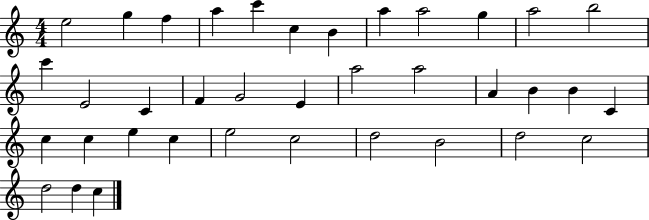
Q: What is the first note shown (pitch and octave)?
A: E5